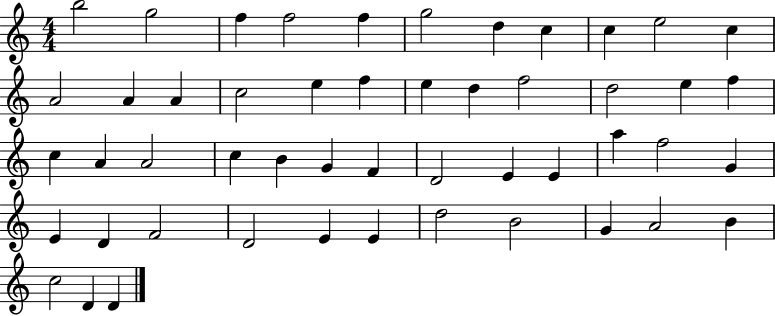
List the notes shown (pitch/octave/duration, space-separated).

B5/h G5/h F5/q F5/h F5/q G5/h D5/q C5/q C5/q E5/h C5/q A4/h A4/q A4/q C5/h E5/q F5/q E5/q D5/q F5/h D5/h E5/q F5/q C5/q A4/q A4/h C5/q B4/q G4/q F4/q D4/h E4/q E4/q A5/q F5/h G4/q E4/q D4/q F4/h D4/h E4/q E4/q D5/h B4/h G4/q A4/h B4/q C5/h D4/q D4/q